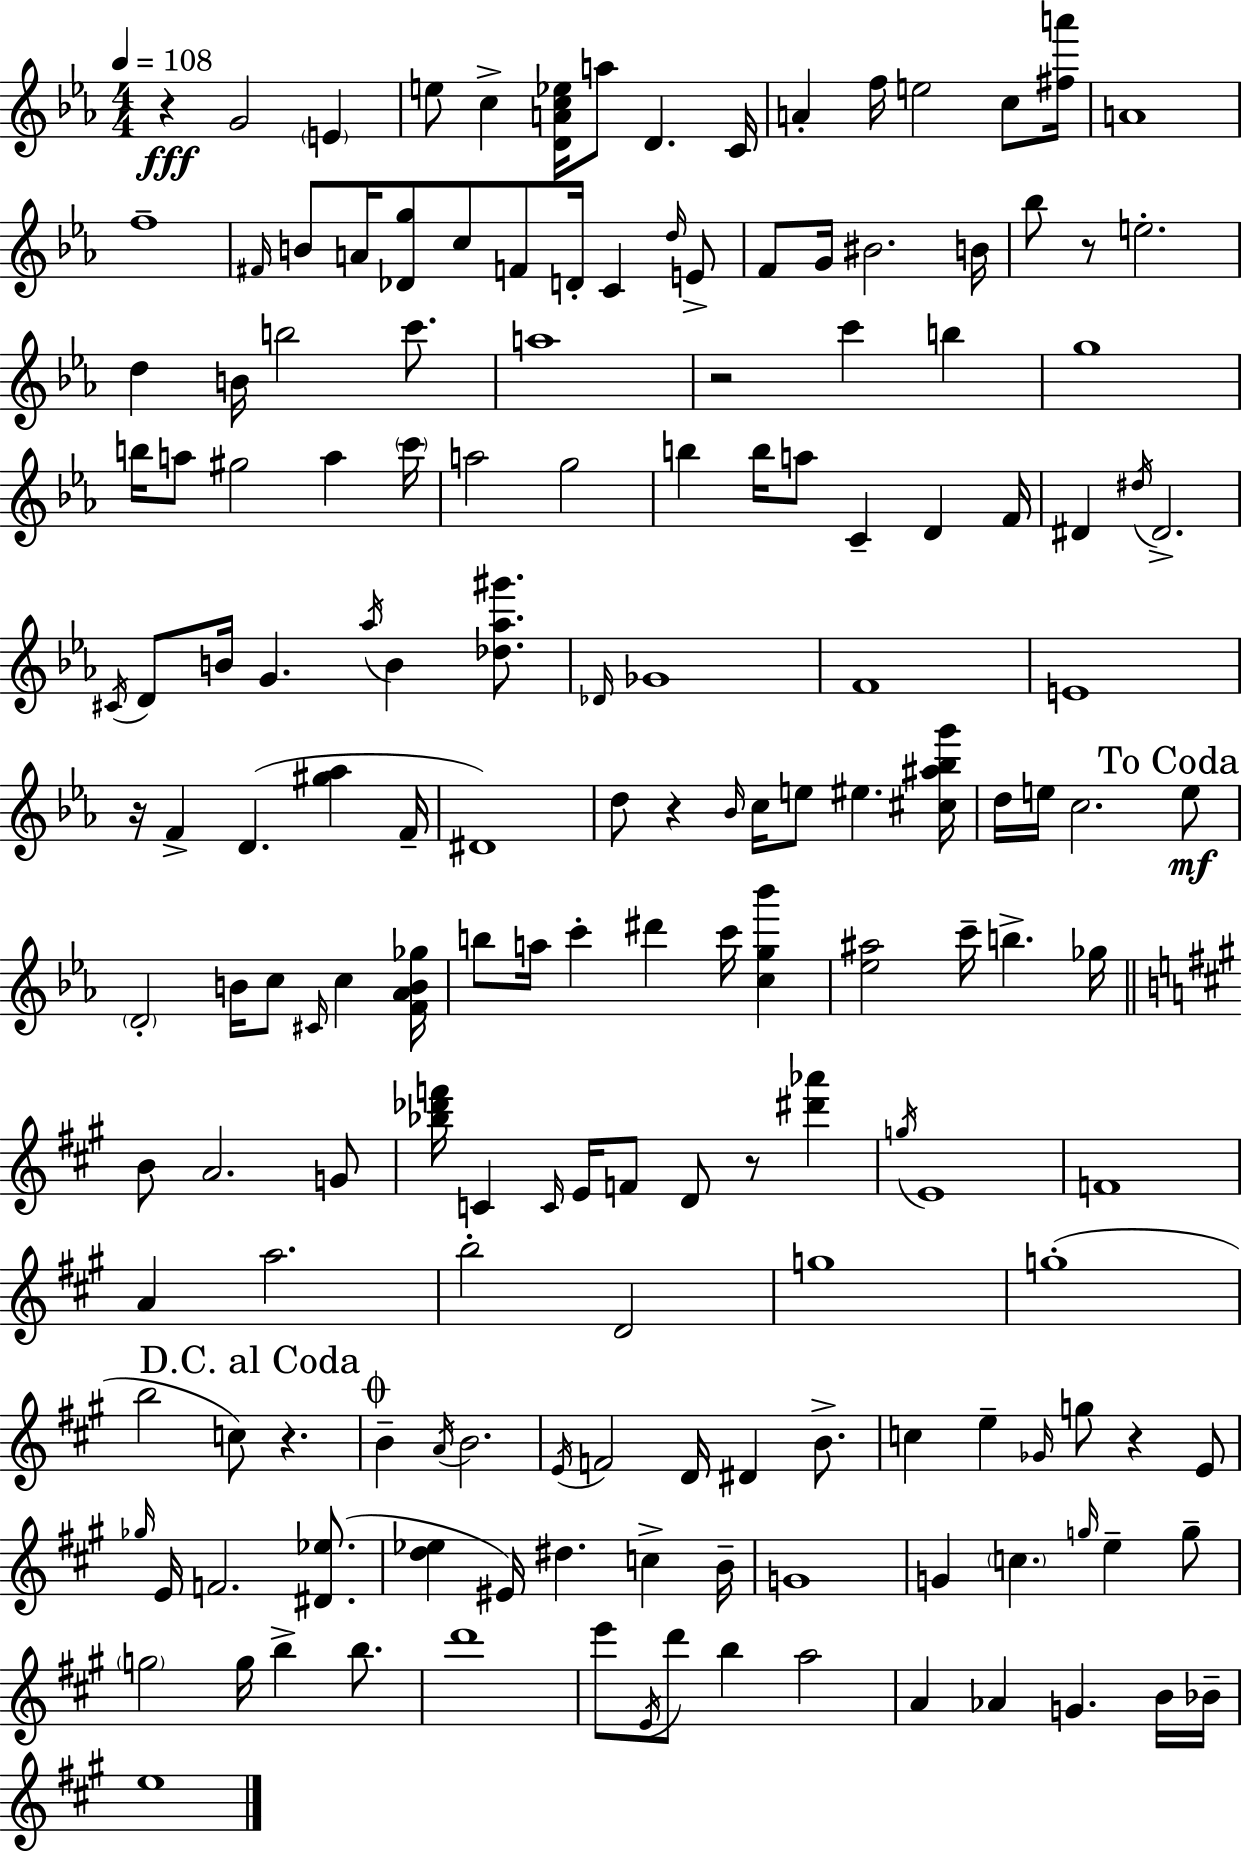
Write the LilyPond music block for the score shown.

{
  \clef treble
  \numericTimeSignature
  \time 4/4
  \key c \minor
  \tempo 4 = 108
  r4\fff g'2 \parenthesize e'4 | e''8 c''4-> <d' a' c'' ees''>16 a''8 d'4. c'16 | a'4-. f''16 e''2 c''8 <fis'' a'''>16 | a'1 | \break f''1-- | \grace { fis'16 } b'8 a'16 <des' g''>8 c''8 f'8 d'16-. c'4 \grace { d''16 } e'8-> | f'8 g'16 bis'2. b'16 | bes''8 r8 e''2.-. | \break d''4 b'16 b''2 c'''8. | a''1 | r2 c'''4 b''4 | g''1 | \break b''16 a''8 gis''2 a''4 \parenthesize c'''16 | a''2 g''2 | b''4 b''16 a''8 c'4-- d'4 f'16 | dis'4 \acciaccatura { dis''16 } dis'2.-> | \break \acciaccatura { cis'16 } d'8 b'16 g'4. \acciaccatura { aes''16 } b'4 <des'' aes'' gis'''>8. | \grace { des'16 } ges'1 | f'1 | e'1 | \break r16 f'4-> d'4.( <gis'' aes''>4 f'16-- | dis'1) | d''8 r4 \grace { bes'16 } c''16 e''8 eis''4. <cis'' ais'' bes'' g'''>16 | d''16 e''16 c''2. e''8\mf | \break \once \override Score.RehearsalMark.break-visibility = #begin-of-line-invisible \once \override Score.RehearsalMark.self-alignment-X = #RIGHT \mark "To Coda" \parenthesize d'2-. b'16 c''8 \grace { cis'16 } c''4 <f' aes' b' ges''>16 | b''8 a''16 c'''4-. dis'''4 c'''16 <c'' g'' bes'''>4 | <ees'' ais''>2 c'''16-- b''4.-> ges''16 | \bar "||" \break \key a \major b'8 a'2. g'8 | <bes'' des''' f'''>16 c'4 \grace { c'16 } e'16 f'8 d'8 r8 <dis''' aes'''>4 | \acciaccatura { g''16 } e'1 | f'1 | \break a'4 a''2. | b''2-. d'2 | g''1 | g''1-.( | \break b''2 c''8) r4. | \once \override Score.RehearsalMark.break-visibility = #begin-of-line-invisible \once \override Score.RehearsalMark.self-alignment-X = #RIGHT \mark "D.C. al Coda" <>^\markup { \musicglyph "scripts.coda" } b'4-- \acciaccatura { a'16 } b'2. | \acciaccatura { e'16 } f'2 d'16 dis'4 b'8.-> | c''4 e''4-- \grace { ges'16 } g''8 r4 e'8 | \break \grace { ges''16 } e'16 f'2. <dis' ees''>8.( | <d'' ees''>4 eis'16) dis''4. c''4-> b'16-- | g'1 | g'4 \parenthesize c''4. \grace { g''16 } e''4-- g''8-- | \break \parenthesize g''2 g''16 b''4-> b''8. | d'''1 | e'''8 \acciaccatura { e'16 } d'''8 b''4 a''2 | a'4 aes'4 g'4. b'16 bes'16-- | \break e''1 | \bar "|."
}